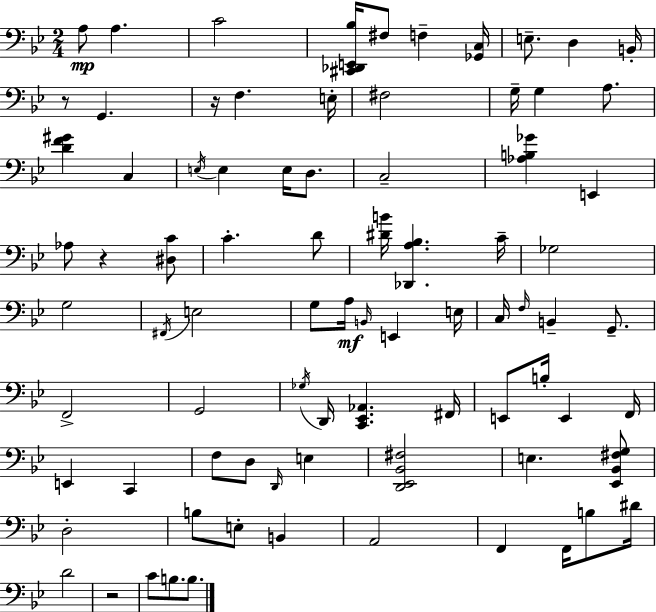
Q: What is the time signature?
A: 2/4